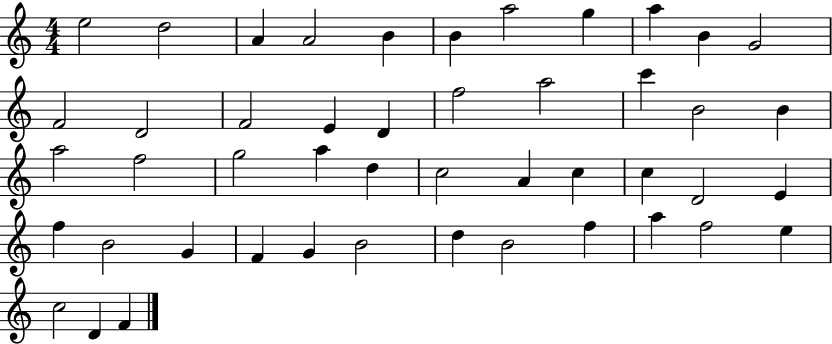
E5/h D5/h A4/q A4/h B4/q B4/q A5/h G5/q A5/q B4/q G4/h F4/h D4/h F4/h E4/q D4/q F5/h A5/h C6/q B4/h B4/q A5/h F5/h G5/h A5/q D5/q C5/h A4/q C5/q C5/q D4/h E4/q F5/q B4/h G4/q F4/q G4/q B4/h D5/q B4/h F5/q A5/q F5/h E5/q C5/h D4/q F4/q